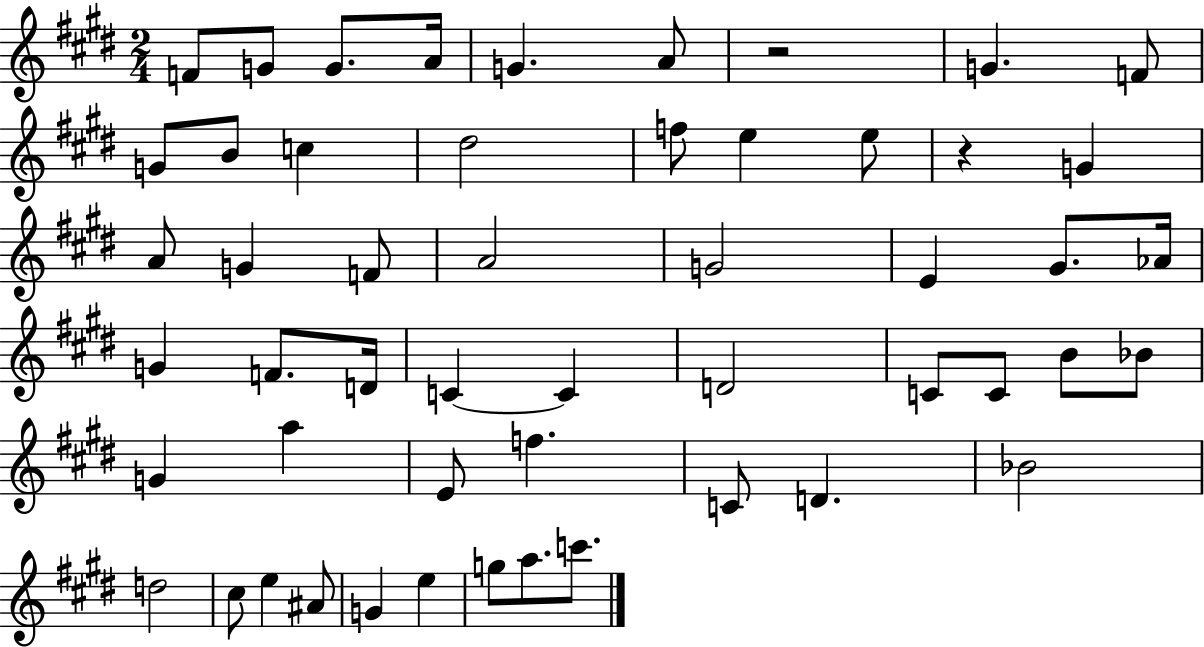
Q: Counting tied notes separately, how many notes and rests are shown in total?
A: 52